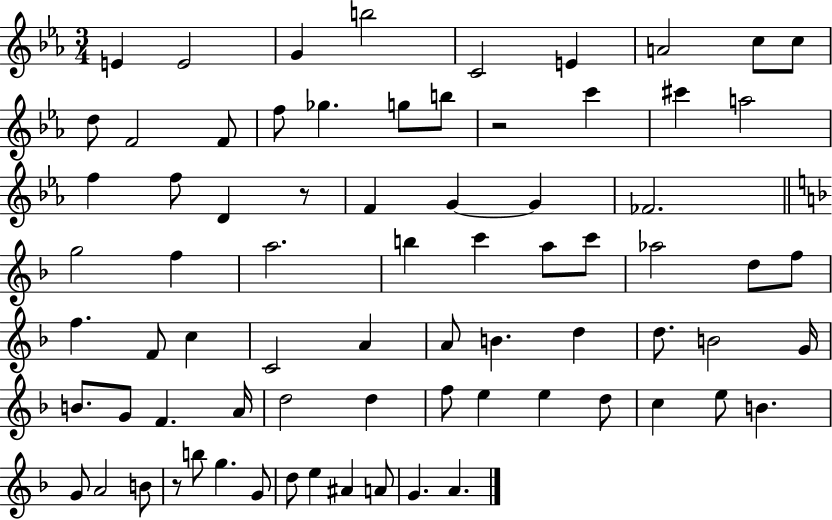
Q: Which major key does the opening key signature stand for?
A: Eb major